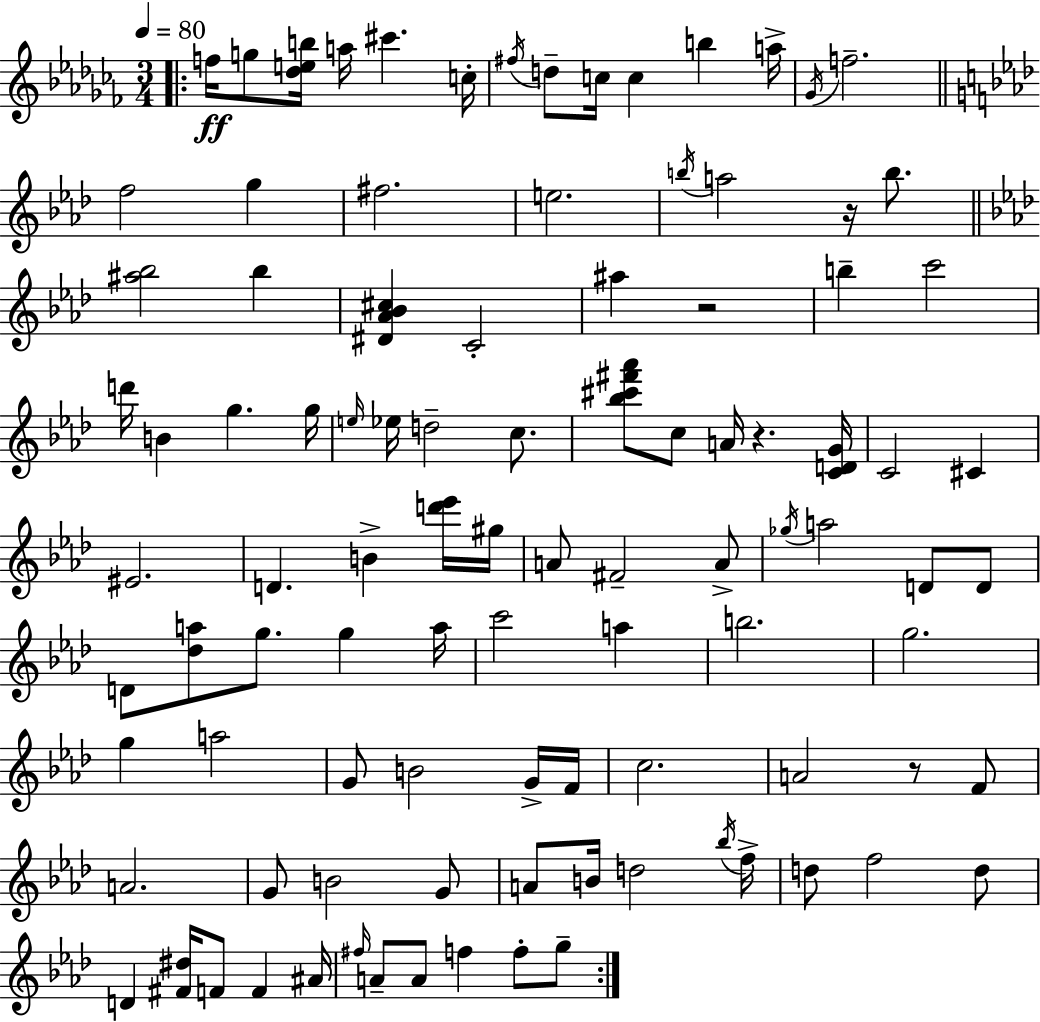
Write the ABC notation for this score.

X:1
T:
M:3/4
L:1/8
Q:1/4=80
K:Abm
|: !ff!=f/2 =g [d=e=b]/2 =a/2 ^c'3 .=c/2 | {/^f/2} !tenuto!=d =c/2 =c2 =b2 !accent!=a/2 | {/G/2} !tenuto!=f6 ||
K:Ab
f4 g2 | ^f6 | =e6 | {/=b/2} =a4 z/2 =b3/2 ||
K:Fm
[^ab]4 b2 | [^DAB^c]2 .=C4 | ^a2 z4 | !tenuto!=b2 c'4 |
=d'/2 =B2 g3 g/2 | {=e/2} _e/2 !tenuto!=d4 c3/2 | [b^c'^f'a'] =c =A/2 z3 [=C=DG]/2 | C4 ^C2 |
^E6 | =D3 !accent!=B2 [=d'e']/2 ^g/2 | =A !tenuto!^F4 !accent!=A | {/_g/2} =a4 =D =D |
=D [_d=a] g3/2 g2 =a/2 | c'4 =a2 | =b6 | g6 |
g2 =a4 | G =B4 !accent!G/2 F/2 | c6 | =A4 z F |
=A6 | G =B4 G | =A =B/2 =d4 {/_b/2} !accent!f/2 | =d f4 =d |
=D2 [^F^d]/2 =F =F2 ^A/2 | {^f/2} !tenuto!=A =A =f2 .=f !tenuto!g :|